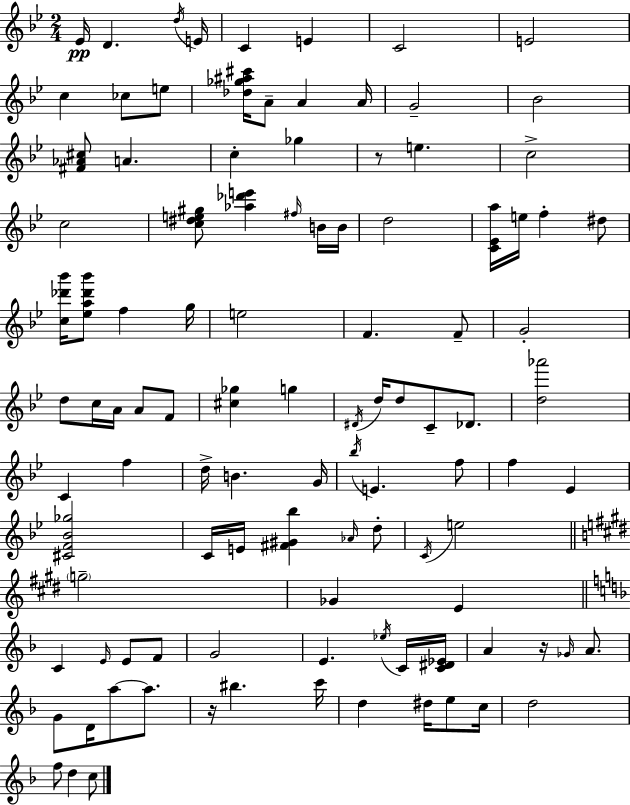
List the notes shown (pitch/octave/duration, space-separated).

Eb4/s D4/q. {D5/s} E4/s C4/q E4/q C4/h E4/h C5/q Cb5/e E5/e [Db5,Gb5,A#5,C#6]/s A4/e A4/q A4/s G4/h Bb4/h [F#4,Ab4,C#5]/e A4/q. C5/q Gb5/q R/e E5/q. C5/h C5/h [C5,D#5,E5,G#5]/e [Ab5,Db6,E6]/q {F#5/s} B4/s B4/s D5/h [C4,Eb4,A5]/s E5/s F5/q D#5/e [C5,Db6,Bb6]/s [Eb5,A5,Db6,Bb6]/e F5/q G5/s E5/h F4/q. F4/e G4/h D5/e C5/s A4/s A4/e F4/e [C#5,Gb5]/q G5/q {D#4/s} D5/s D5/e C4/e Db4/e. [D5,Ab6]/h C4/q F5/q D5/s B4/q. G4/s {Bb5/s} E4/q. F5/e F5/q Eb4/q [C#4,F4,Bb4,Gb5]/h C4/s E4/s [F#4,G#4,Bb5]/q {Ab4/s} D5/e {C4/s} E5/h G5/h Gb4/q E4/q C4/q {E4/s} E4/e F4/e G4/h E4/q. {Eb5/s} C4/s [C4,D#4,Eb4]/s A4/q R/s {Gb4/s} A4/e. G4/e D4/s A5/e A5/e. R/s B#5/q. C6/s D5/q D#5/s E5/e C5/s D5/h F5/e D5/q C5/e